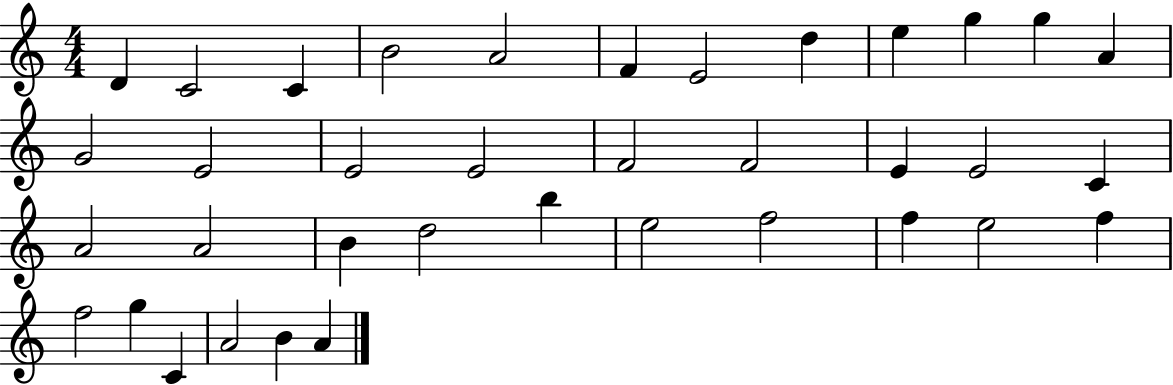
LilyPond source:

{
  \clef treble
  \numericTimeSignature
  \time 4/4
  \key c \major
  d'4 c'2 c'4 | b'2 a'2 | f'4 e'2 d''4 | e''4 g''4 g''4 a'4 | \break g'2 e'2 | e'2 e'2 | f'2 f'2 | e'4 e'2 c'4 | \break a'2 a'2 | b'4 d''2 b''4 | e''2 f''2 | f''4 e''2 f''4 | \break f''2 g''4 c'4 | a'2 b'4 a'4 | \bar "|."
}